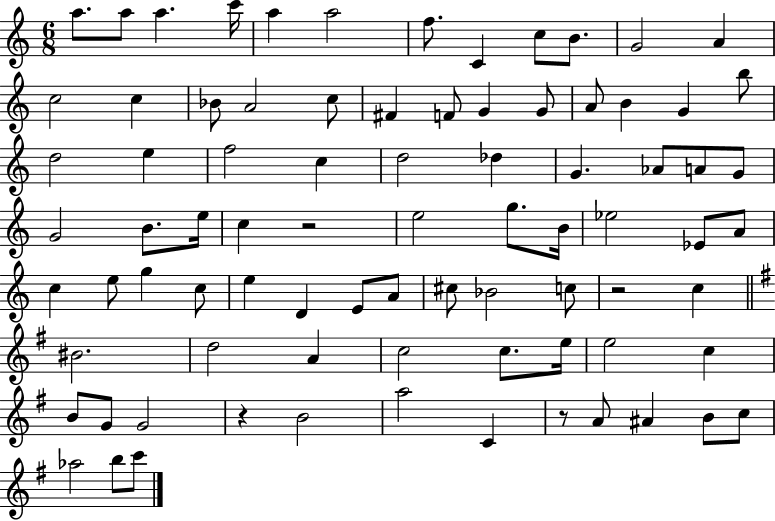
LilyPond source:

{
  \clef treble
  \numericTimeSignature
  \time 6/8
  \key c \major
  a''8. a''8 a''4. c'''16 | a''4 a''2 | f''8. c'4 c''8 b'8. | g'2 a'4 | \break c''2 c''4 | bes'8 a'2 c''8 | fis'4 f'8 g'4 g'8 | a'8 b'4 g'4 b''8 | \break d''2 e''4 | f''2 c''4 | d''2 des''4 | g'4. aes'8 a'8 g'8 | \break g'2 b'8. e''16 | c''4 r2 | e''2 g''8. b'16 | ees''2 ees'8 a'8 | \break c''4 e''8 g''4 c''8 | e''4 d'4 e'8 a'8 | cis''8 bes'2 c''8 | r2 c''4 | \break \bar "||" \break \key g \major bis'2. | d''2 a'4 | c''2 c''8. e''16 | e''2 c''4 | \break b'8 g'8 g'2 | r4 b'2 | a''2 c'4 | r8 a'8 ais'4 b'8 c''8 | \break aes''2 b''8 c'''8 | \bar "|."
}